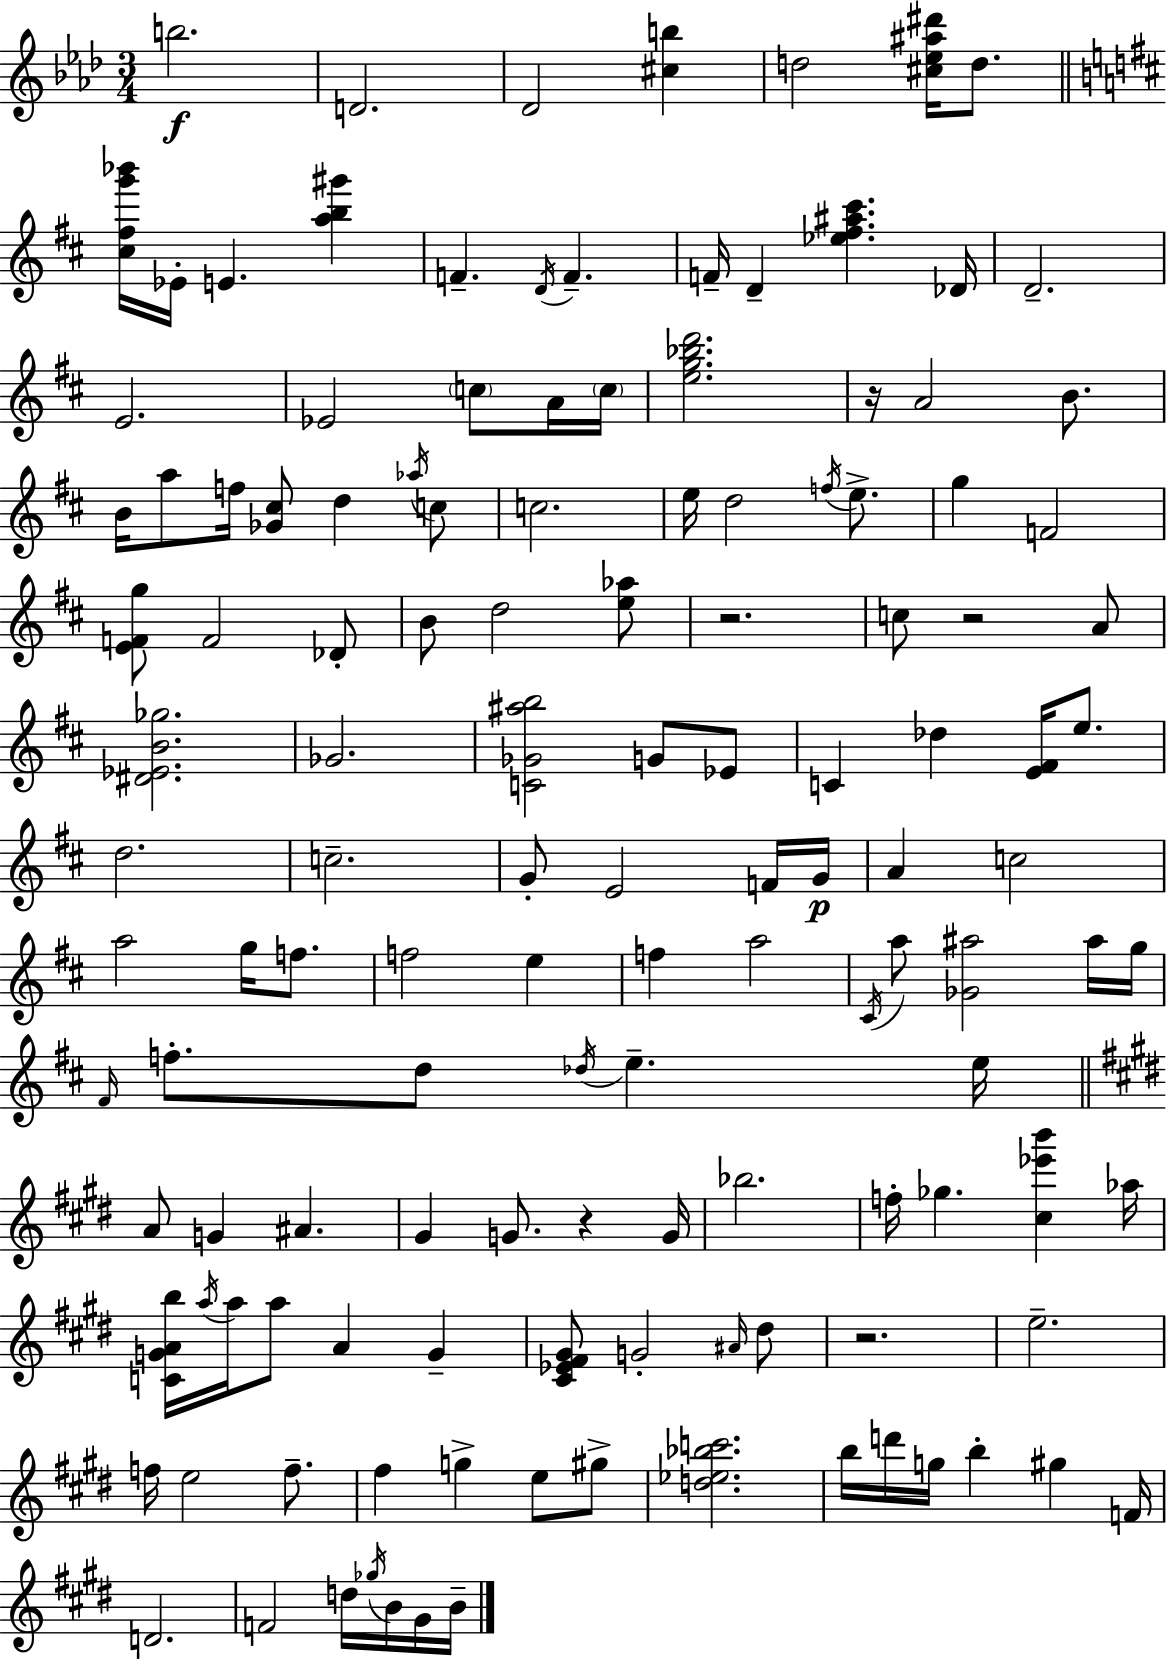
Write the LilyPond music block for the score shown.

{
  \clef treble
  \numericTimeSignature
  \time 3/4
  \key f \minor
  b''2.\f | d'2. | des'2 <cis'' b''>4 | d''2 <cis'' ees'' ais'' dis'''>16 d''8. | \break \bar "||" \break \key d \major <cis'' fis'' g''' bes'''>16 ees'16-. e'4. <a'' b'' gis'''>4 | f'4.-- \acciaccatura { d'16 } f'4.-- | f'16-- d'4-- <ees'' fis'' ais'' cis'''>4. des'16 | d'2.-- | \break e'2. | ees'2 \parenthesize c''8 a'16 \parenthesize c''16 | <e'' g'' bes'' d'''>2. | r16 a'2 b'8. | \break b'16 a''8 f''16 <ges' cis''>8 d''4 \acciaccatura { aes''16 } c''8 | c''2. | e''16 d''2 \acciaccatura { f''16 } e''8.-> | g''4 f'2 | \break <e' f' g''>8 f'2 des'8-. | b'8 d''2 <e'' aes''>8 | r2. | c''8 r2 a'8 | \break <dis' ees' b' ges''>2. | ges'2. | <c' ges' ais'' b''>2 g'8 ees'8 | c'4 des''4 <e' fis'>16 e''8. | \break d''2. | c''2.-- | g'8-. e'2 f'16 g'16\p | a'4 c''2 | \break a''2 g''16 f''8. | f''2 e''4 | f''4 a''2 | \acciaccatura { cis'16 } a''8 <ges' ais''>2 ais''16 g''16 | \break \grace { fis'16 } f''8.-. d''8 \acciaccatura { des''16 } e''4.-- e''16 | \bar "||" \break \key e \major a'8 g'4 ais'4. | gis'4 g'8. r4 g'16 | bes''2. | f''16-. ges''4. <cis'' ees''' b'''>4 aes''16 | \break <c' g' a' b''>16 \acciaccatura { a''16 } a''16 a''8 a'4 g'4-- | <cis' ees' fis' gis'>8 g'2-. \grace { ais'16 } dis''8 | r2. | e''2.-- | \break f''16 e''2 f''8.-- | fis''4 g''4-> e''8 gis''8-> | <d'' ees'' bes'' c'''>2. | b''16 d'''16 g''16 b''4-. gis''4 f'16 | \break d'2. | f'2 d''16 \acciaccatura { ges''16 } b'16 gis'16 b'16-- | \bar "|."
}